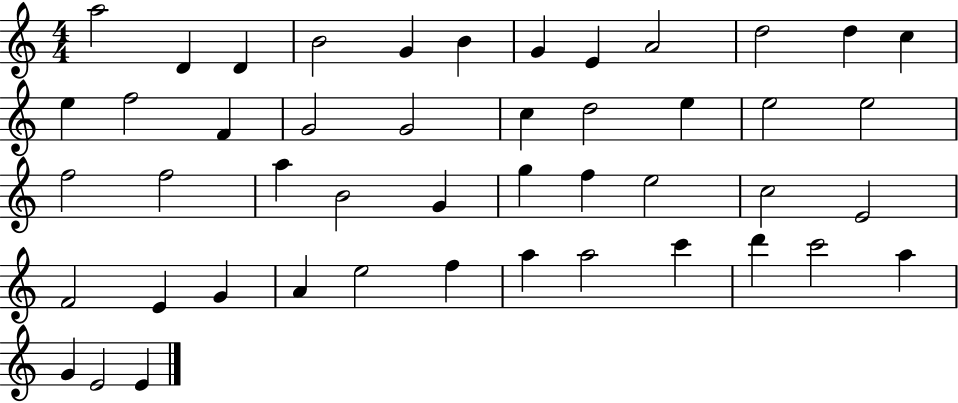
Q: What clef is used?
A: treble